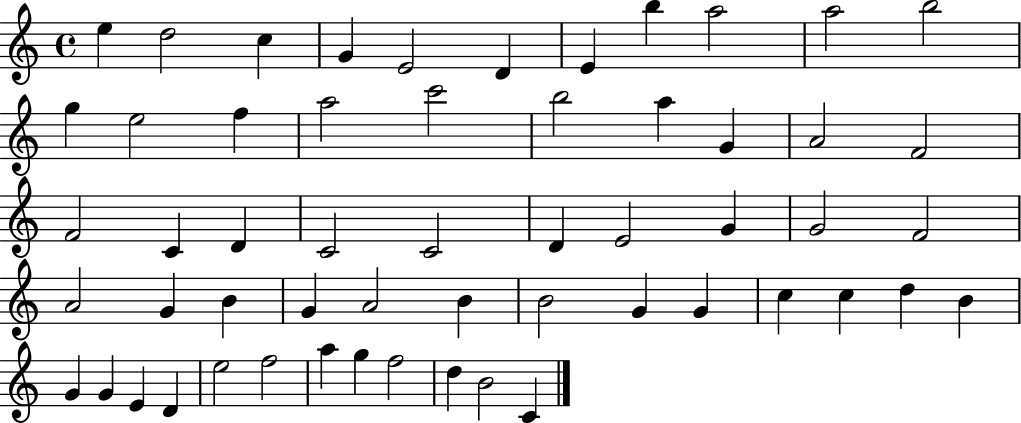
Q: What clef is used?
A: treble